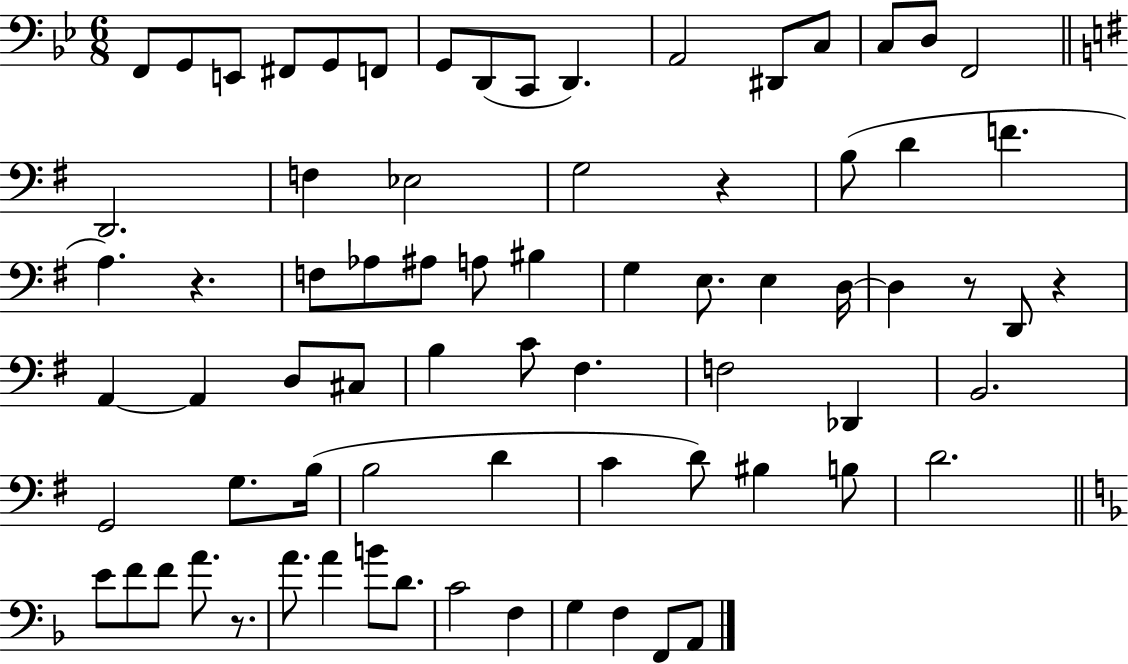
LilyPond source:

{
  \clef bass
  \numericTimeSignature
  \time 6/8
  \key bes \major
  f,8 g,8 e,8 fis,8 g,8 f,8 | g,8 d,8( c,8 d,4.) | a,2 dis,8 c8 | c8 d8 f,2 | \break \bar "||" \break \key g \major d,2. | f4 ees2 | g2 r4 | b8( d'4 f'4. | \break a4.) r4. | f8 aes8 ais8 a8 bis4 | g4 e8. e4 d16~ | d4 r8 d,8 r4 | \break a,4~ a,4 d8 cis8 | b4 c'8 fis4. | f2 des,4 | b,2. | \break g,2 g8. b16( | b2 d'4 | c'4 d'8) bis4 b8 | d'2. | \break \bar "||" \break \key d \minor e'8 f'8 f'8 a'8. r8. | a'8. a'4 b'8 d'8. | c'2 f4 | g4 f4 f,8 a,8 | \break \bar "|."
}